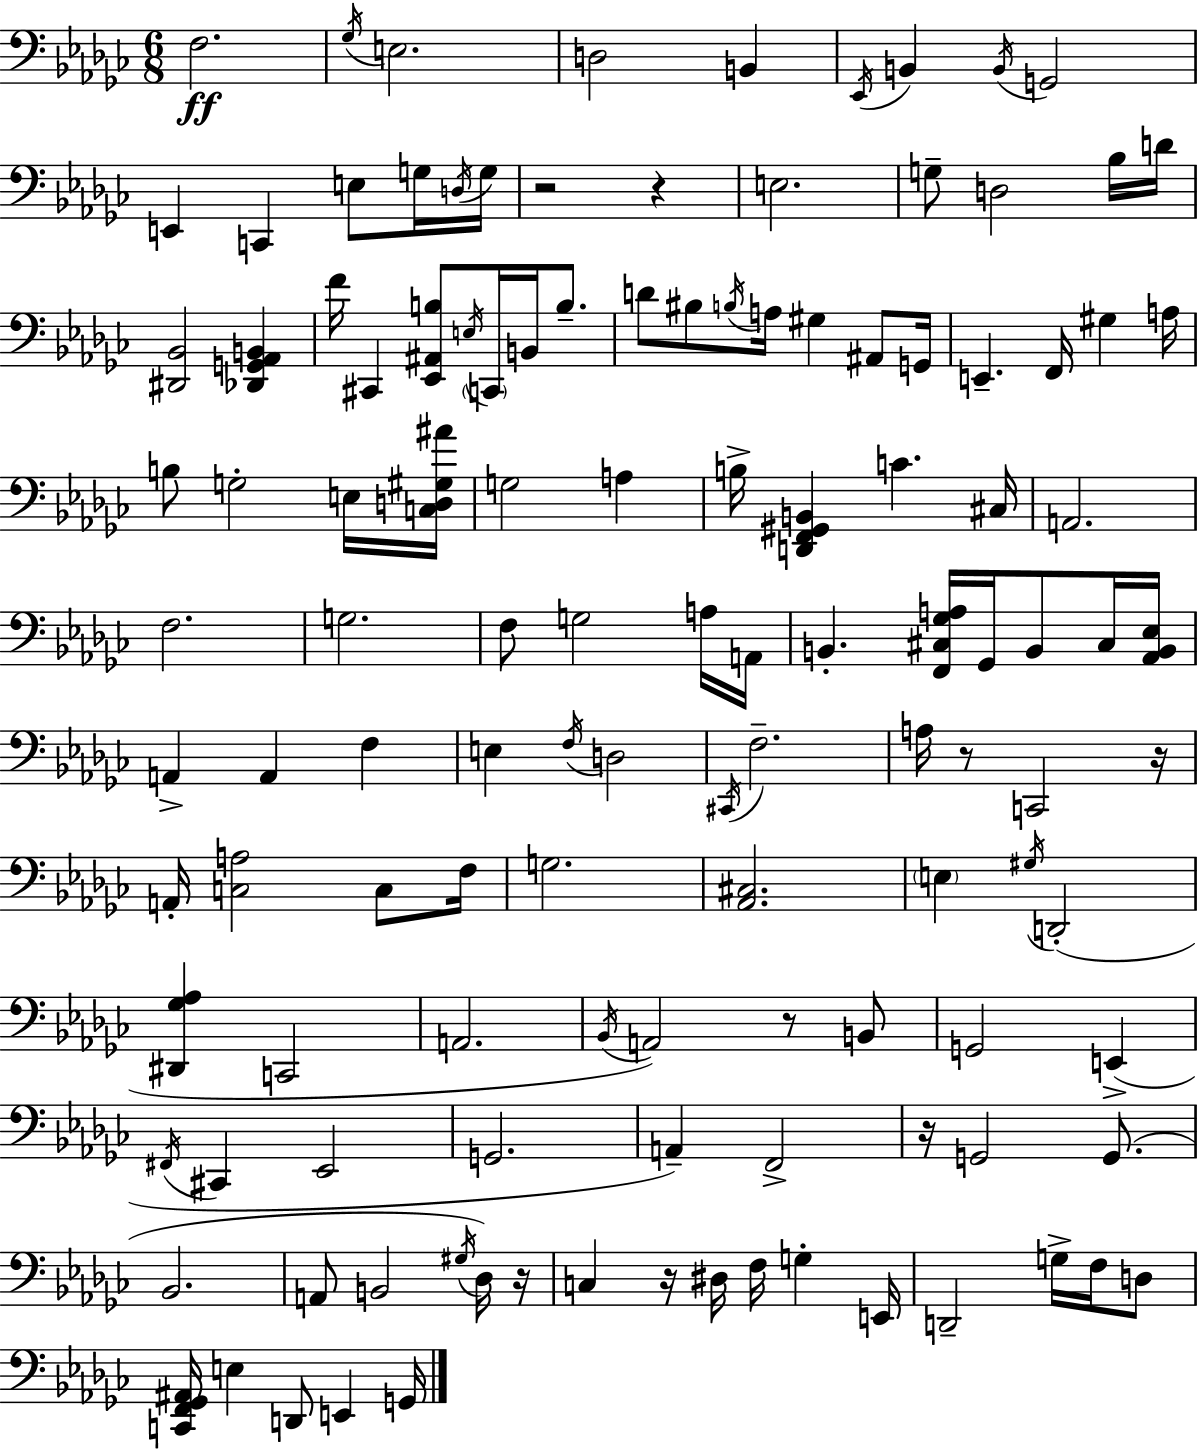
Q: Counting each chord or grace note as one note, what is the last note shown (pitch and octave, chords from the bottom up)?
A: G2